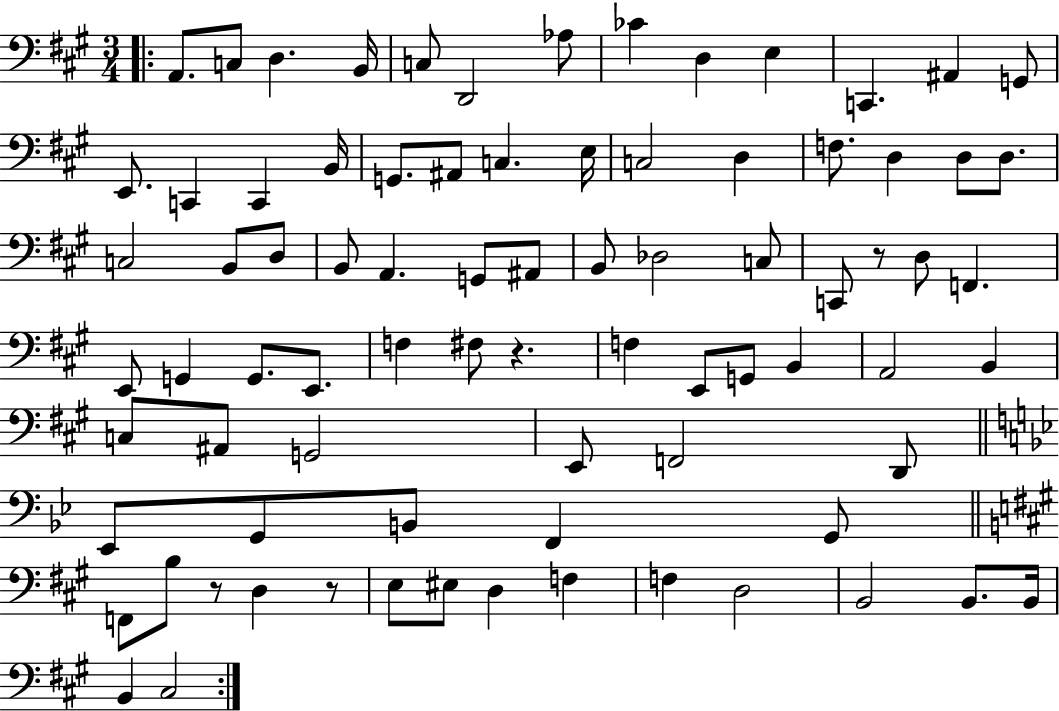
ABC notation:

X:1
T:
M:3/4
L:1/8
K:A clef=bass
|: A,,3/2 =C, D,3 B,,/2 | =C, D,,4 _A, | _C2 D,2 E,2 | =C,,3 ^A,,2 =G,, |
E,,3/2 =C,,2 =C,,2 B,,/2 | =G,,3/2 ^A,, =C,3 E,/2 | =C,4 D,2 | =F,3/2 D,2 D, D,3/2 |
=C,4 B,, D, | B,, A,,3 =G,, ^A,, | B,, _D,4 =C, | =C,, z D, =F,,3 |
E,, =G,,2 =G,,3/2 E,,3/2 | =F,2 ^F, z3 | =F,2 E,, =G,, B,,2 | A,,4 B,,2 |
=C, ^A,, =G,,4 | E,, =F,,4 D,, ||
K:Gm clef=bass
E,, G,, =B,, F,,2 G,, ||
K:A clef=bass
=F,, B, z D,2 z | E, ^E, D,2 =F,2 | =F,2 D,4 | B,,4 B,,3/2 B,,/2 |
B,,2 C,4 :|